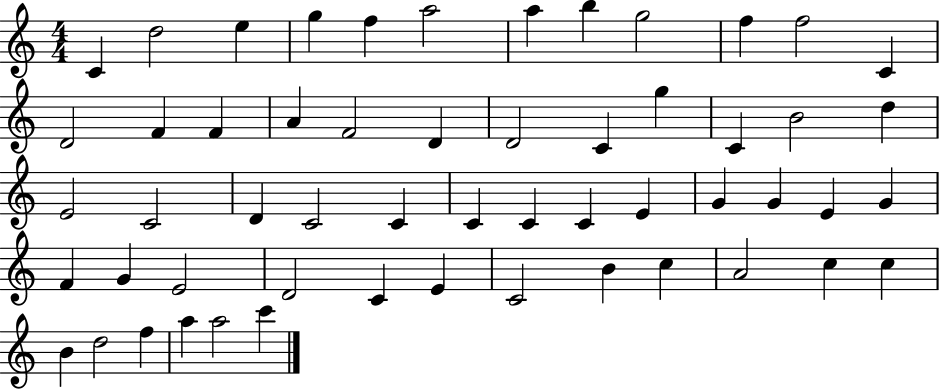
X:1
T:
M:4/4
L:1/8
K:C
C2 d4 e2 | g2 f2 a4 | a2 b2 g4 | f2 f4 C2 |
D4 F2 F2 | A2 F4 D2 | D4 C2 g2 | C2 B4 d2 |
E4 C4 | D2 C4 C2 | C2 C2 C2 E2 | G2 G2 E2 G2 |
F2 G2 E4 | D4 C2 E2 | C4 B2 c2 | A4 c2 c2 |
B2 d4 f2 | a2 a4 c'2 |]